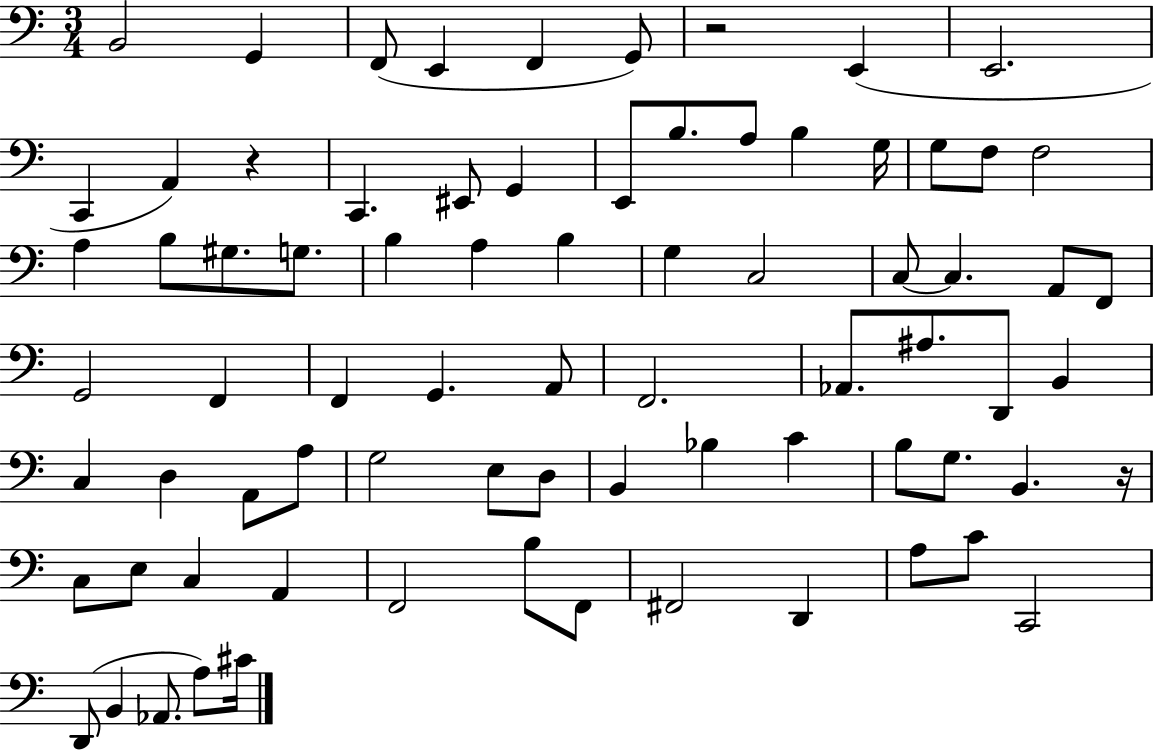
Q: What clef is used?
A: bass